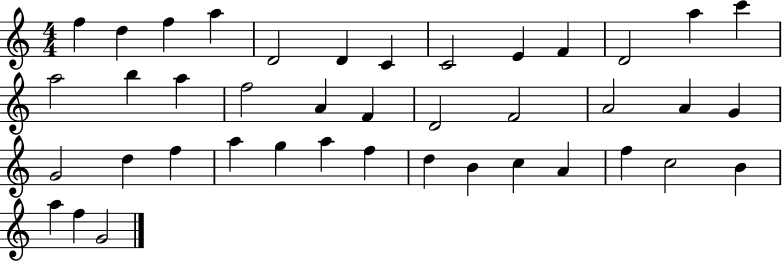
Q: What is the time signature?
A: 4/4